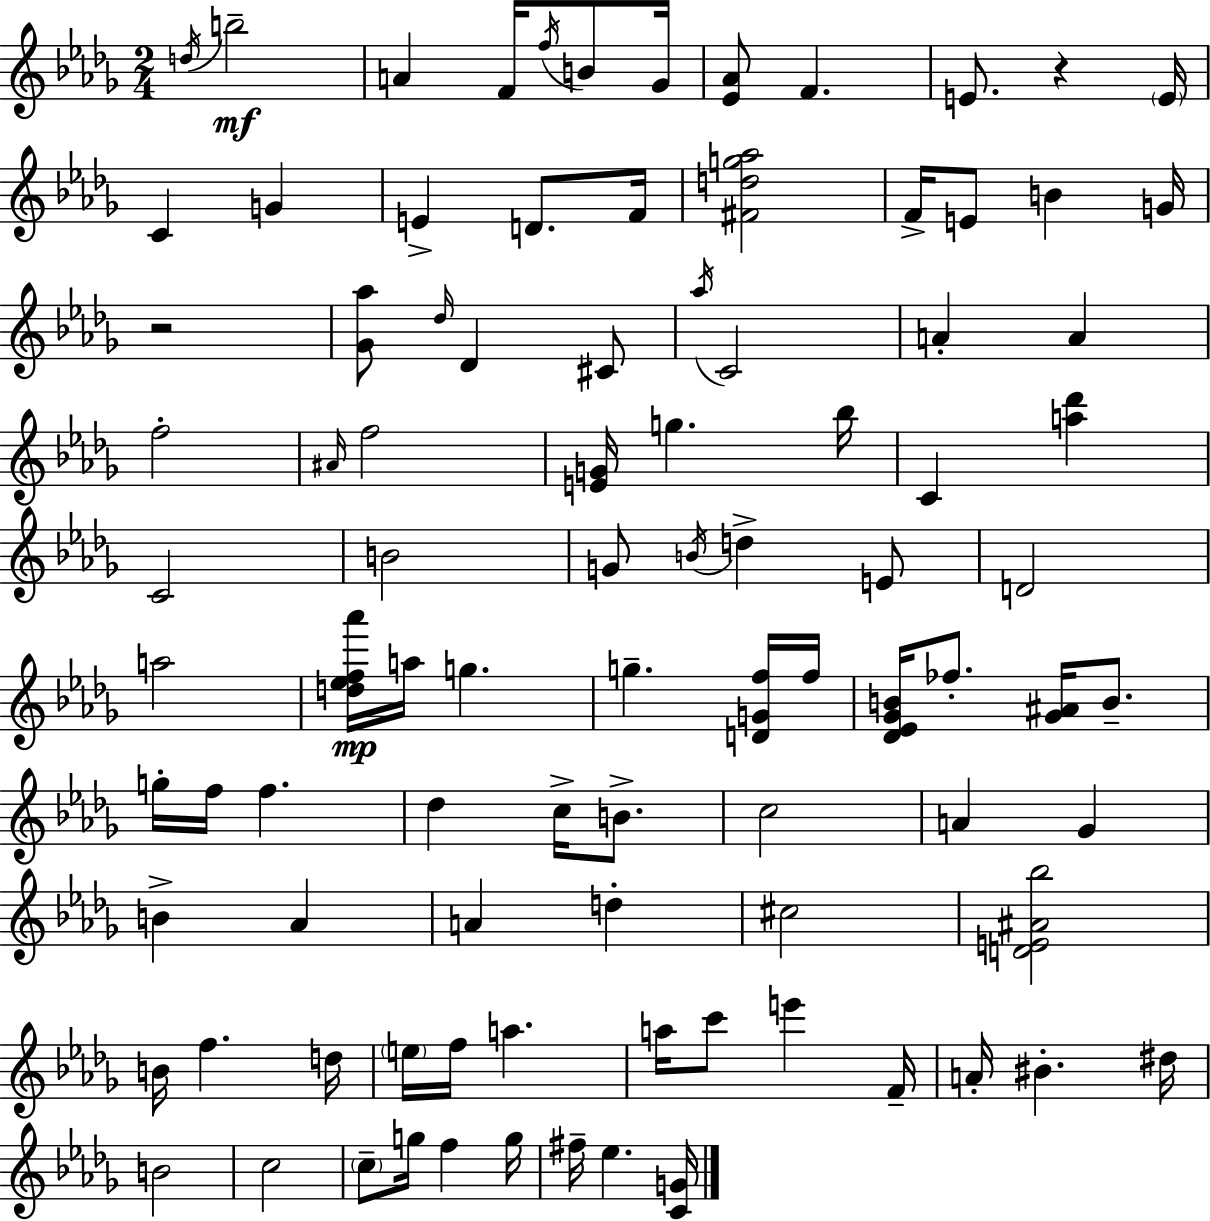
{D5/s} B5/h A4/q F4/s {F5/s} B4/e Gb4/s [Eb4,Ab4]/e F4/q. E4/e. R/q E4/s C4/q G4/q E4/q D4/e. F4/s [F#4,D5,G5,Ab5]/h F4/s E4/e B4/q G4/s R/h [Gb4,Ab5]/e {Db5/s} Db4/q C#4/e {Ab5/s} C4/h A4/q A4/q F5/h {A#4/s} F5/h [E4,G4]/s G5/q. Bb5/s C4/q [A5,Db6]/q C4/h B4/h G4/e {B4/s} D5/q E4/e D4/h A5/h [D5,Eb5,F5,Ab6]/s A5/s G5/q. G5/q. [D4,G4,F5]/s F5/s [Db4,Eb4,Gb4,B4]/s Fb5/e. [Gb4,A#4]/s B4/e. G5/s F5/s F5/q. Db5/q C5/s B4/e. C5/h A4/q Gb4/q B4/q Ab4/q A4/q D5/q C#5/h [D4,E4,A#4,Bb5]/h B4/s F5/q. D5/s E5/s F5/s A5/q. A5/s C6/e E6/q F4/s A4/s B#4/q. D#5/s B4/h C5/h C5/e G5/s F5/q G5/s F#5/s Eb5/q. [C4,G4]/s